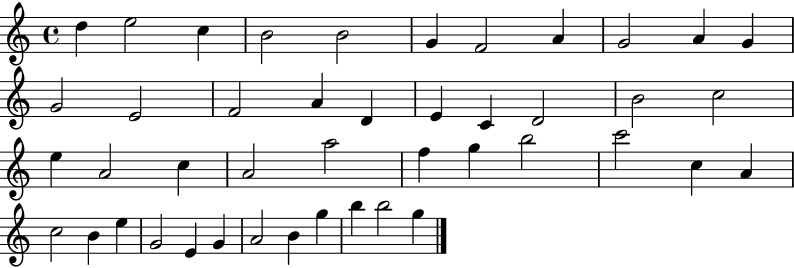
X:1
T:
M:C
L:1/8
K:C
d2 e4 c2 | B4 B4 | G2 F4 A2 | G4 A2 G2 |
G4 E4 | F4 A2 D2 | E2 C2 D4 | B4 c4 |
e2 A4 c2 | A4 a4 | f2 g2 b4 | c'4 c2 A2 |
c4 B2 e2 | G4 E2 G2 | A4 B2 g2 | b2 b4 g2 |]